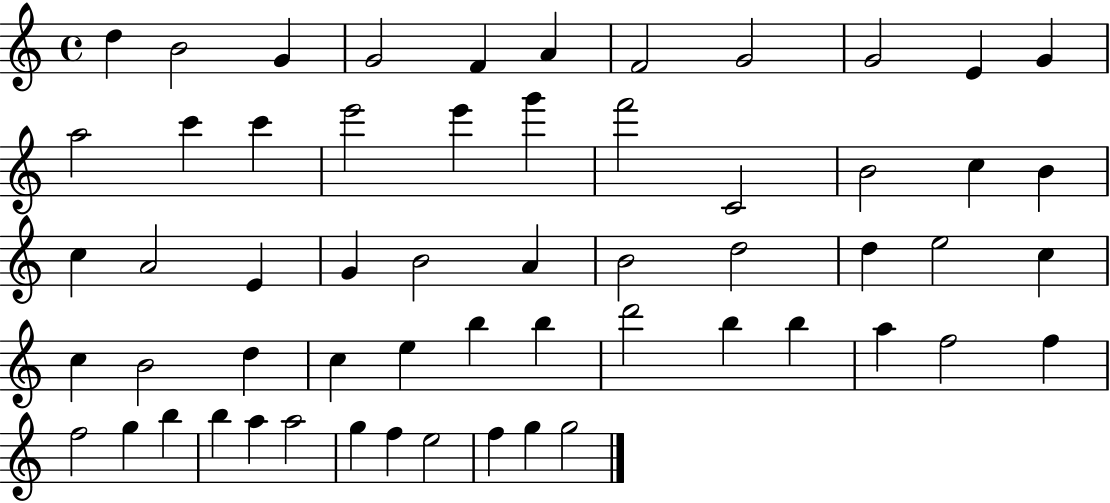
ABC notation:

X:1
T:
M:C
L:1/8
K:C
d2 B4 G2 | G4 F2 A2 | F4 G4 | G4 E2 G2 |
a4 c'2 c'2 | e'4 e'2 g'2 | f'4 C4 | B4 c2 B2 |
c2 A4 E2 | G2 B4 A2 | B4 d4 | d2 e4 c2 |
c2 B4 d2 | c2 e2 b2 b2 | d'4 b2 b2 | a2 f4 f2 |
f4 g2 b2 | b2 a2 a4 | g2 f2 e4 | f2 g2 g4 |]